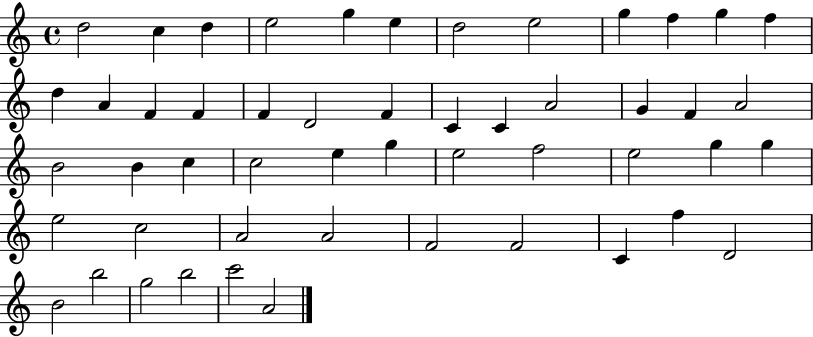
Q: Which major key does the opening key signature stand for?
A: C major